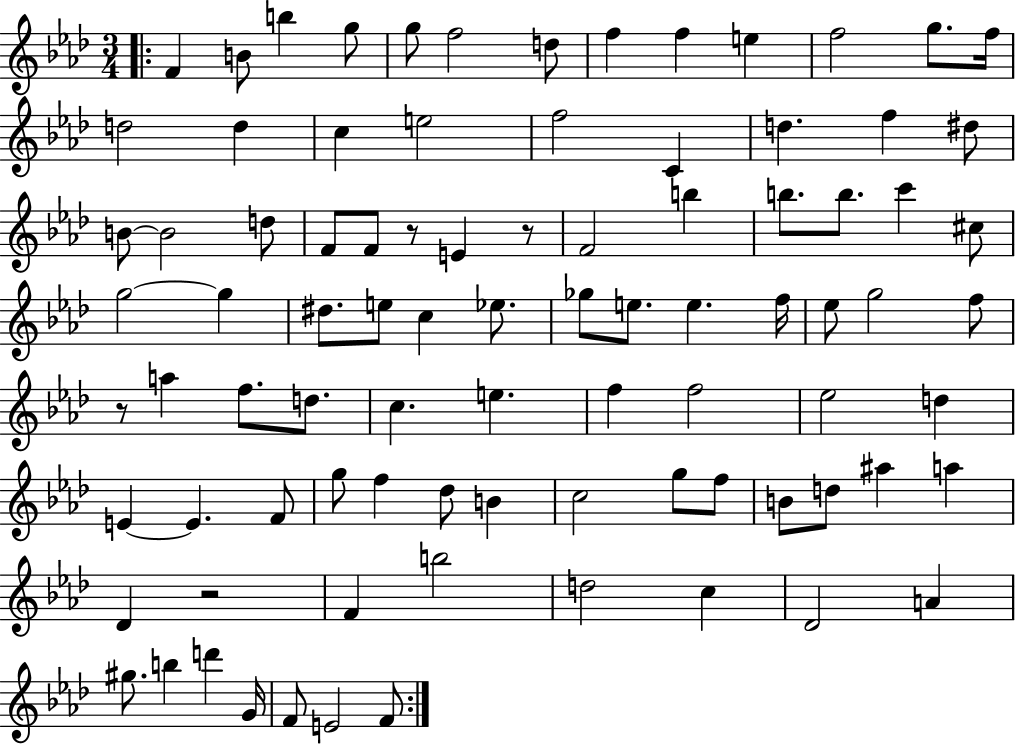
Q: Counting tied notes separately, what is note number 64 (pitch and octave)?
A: C5